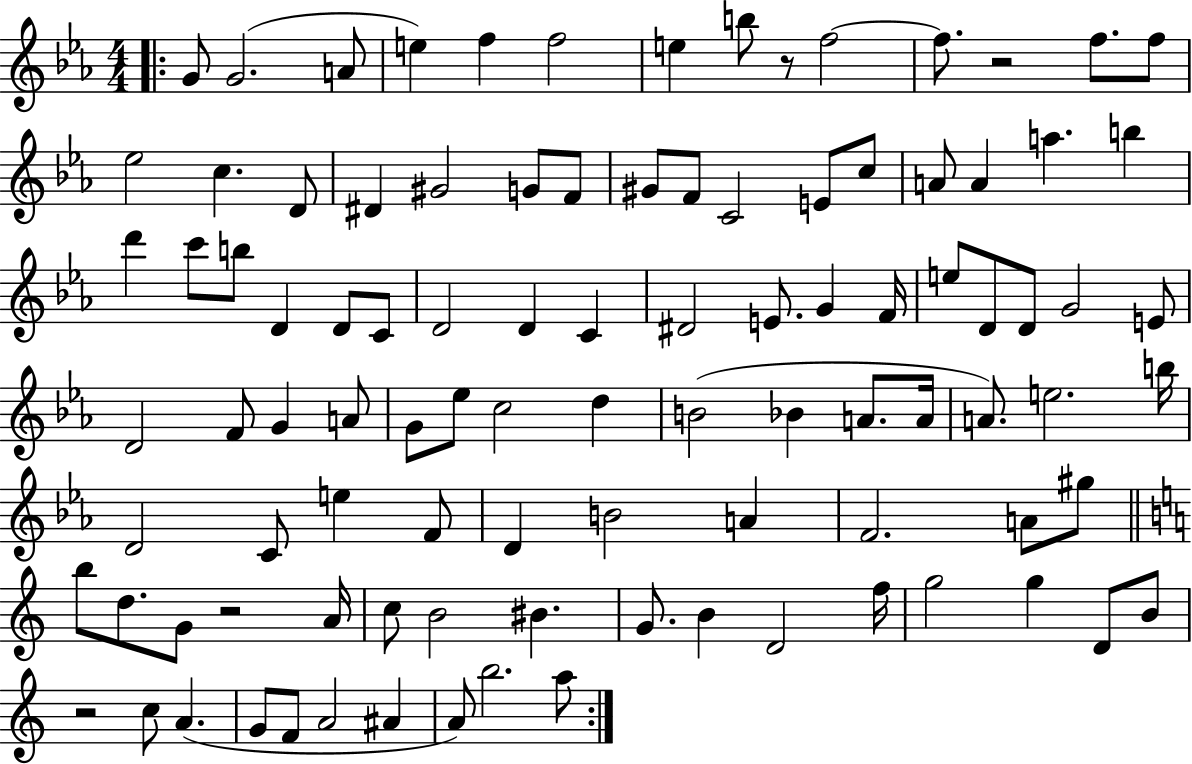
X:1
T:
M:4/4
L:1/8
K:Eb
|: G (G6 =A | =e2) f2 f4 | =e2 =b z f4- | f3/2 z4 f3/2 f |
e4 c3 D | ^D2 ^G4 =G F | ^G F C4 =E c | =A =A2 =a3 =b2 |
d'2 c' =b D2 D C | D4 D2 C2 | ^D4 =E3/2 G2 F/2 | =e D D G4 =E |
D4 F G2 =A | G e c4 d2 | (=B4 _B2 =A3/2 =A/2 | =A3/2) =e6 =b/2 |
D4 C =e2 F | D2 =B4 =A2 | F6 =A ^g ||
K:Am
b d3/2 G z4 A/2 | c B4 ^B3 | G3/2 B2 D4 f/2 | g4 g2 D B |
z4 c (A3 | G F A4 ^A2 | A) b6 a :|